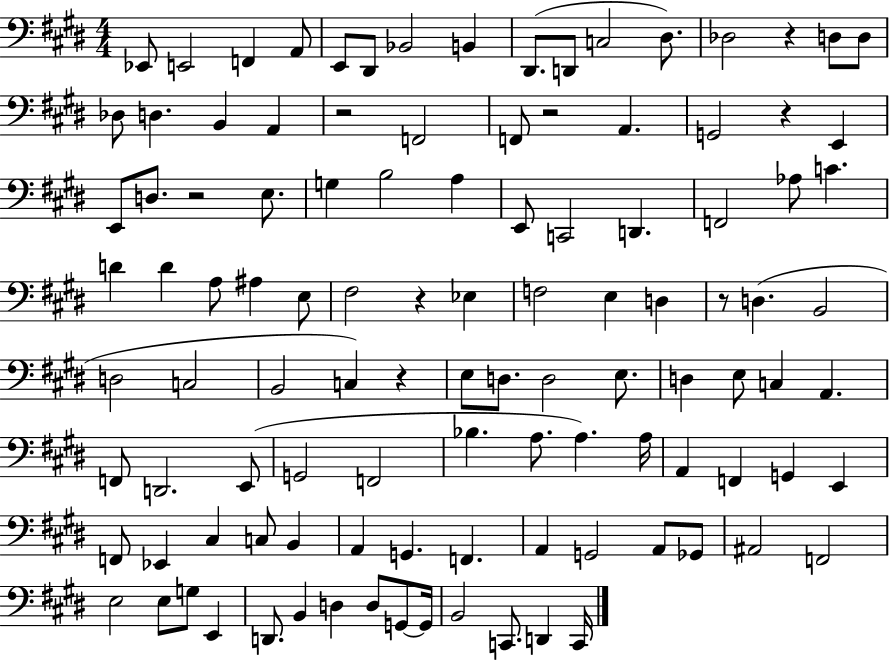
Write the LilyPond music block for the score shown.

{
  \clef bass
  \numericTimeSignature
  \time 4/4
  \key e \major
  ees,8 e,2 f,4 a,8 | e,8 dis,8 bes,2 b,4 | dis,8.( d,8 c2 dis8.) | des2 r4 d8 d8 | \break des8 d4. b,4 a,4 | r2 f,2 | f,8 r2 a,4. | g,2 r4 e,4 | \break e,8 d8. r2 e8. | g4 b2 a4 | e,8 c,2 d,4. | f,2 aes8 c'4. | \break d'4 d'4 a8 ais4 e8 | fis2 r4 ees4 | f2 e4 d4 | r8 d4.( b,2 | \break d2 c2 | b,2 c4) r4 | e8 d8. d2 e8. | d4 e8 c4 a,4. | \break f,8 d,2. e,8( | g,2 f,2 | bes4. a8. a4.) a16 | a,4 f,4 g,4 e,4 | \break f,8 ees,4 cis4 c8 b,4 | a,4 g,4. f,4. | a,4 g,2 a,8 ges,8 | ais,2 f,2 | \break e2 e8 g8 e,4 | d,8. b,4 d4 d8 g,8~ g,16 | b,2 c,8. d,4 c,16 | \bar "|."
}